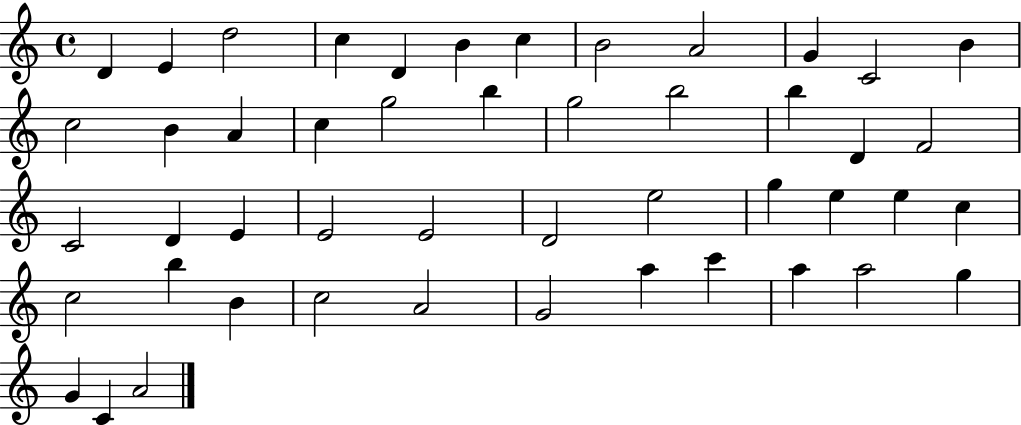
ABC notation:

X:1
T:
M:C
L:1/8
K:C
D2 E2 d4 | c2 D2 B2 c2 | B4 A4 | G2 C4 B2 |
c4 B2 A2 | c2 g4 b2 | g4 b4 | b2 D2 F4 |
C4 D2 E2 | E4 E4 | D4 e4 | g2 e2 e2 c2 |
c4 b2 B2 | c4 A4 | G4 a2 c'2 | a2 a4 g2 |
G2 C2 A4 |]